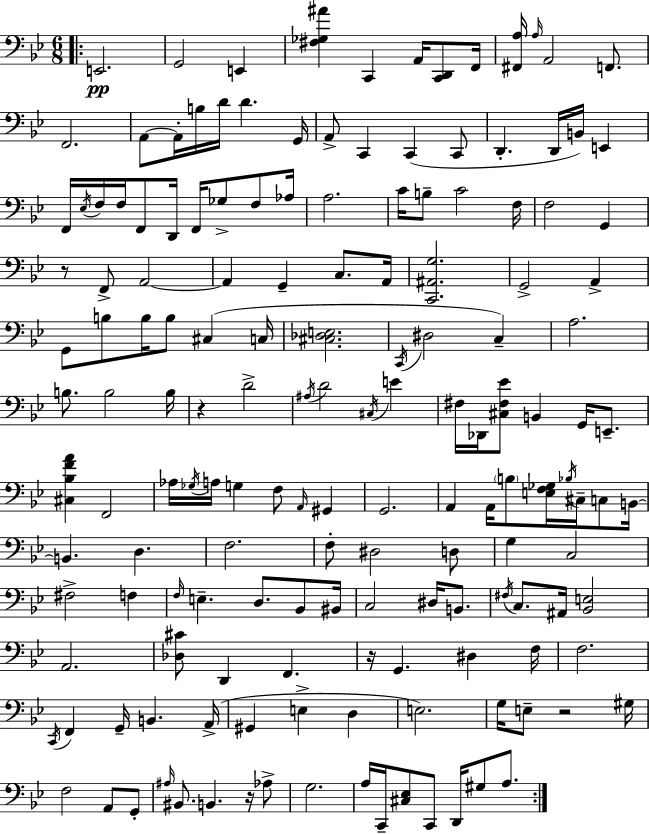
{
  \clef bass
  \numericTimeSignature
  \time 6/8
  \key bes \major
  \repeat volta 2 { \bar ".|:" e,2.\pp | g,2 e,4 | <fis ges ais'>4 c,4 a,16 <c, d,>8 f,16 | <fis, a>16 \grace { a16 } a,2 f,8. | \break f,2. | a,8~ a,16-. b16 d'16 d'4. g,16 | a,8-> c,4 c,4( c,8 | d,4.-. d,16 b,16) e,4 | \break f,16 \acciaccatura { ees16 } f16 f16 f,8 d,16 f,16 ges8-> f8 aes16 | a2. | c'16 b8-- c'2 f16 | f2 g,4 | \break r8 f,8-> a,2~ | a,4 g,4-- c8. a,16 | <c, ais, g>2. | g,2-> a,4-> | \break g,8 b8 b16 b8 cis4( c16 | <cis des e>2. | \acciaccatura { c,16 } dis2 c4--) | a2. | \break b8. b2 b16 | r4 d'2-> | \acciaccatura { ais16 } d'2 \acciaccatura { cis16 } e'4 | fis16 des,16 <cis fis ees'>8 b,4 g,16 e,8.-- | \break <cis bes f' a'>4 f,2 | aes16 \acciaccatura { ges16 } a16 g4 f8 \grace { a,16 } gis,4 | g,2. | a,4 a,16 \parenthesize b8 <e f ges>16 \acciaccatura { bes16 } cis16-- c8 b,16~ | \break b,4. d4. | f2. | f8-. dis2 d8 | g4 c2 | \break fis2-> f4 | \grace { f16 } e4.-- d8. bes,8 bis,16 | c2 dis16 b,8. | \acciaccatura { fis16 } c8. ais,16 <bes, e>2 | \break a,2. | <des cis'>8 d,4 f,4. | r16 g,4. dis4 f16 | f2. | \break \acciaccatura { c,16 } f,4 g,16-- b,4. a,16->( | gis,4 e4-> d4 | e2.) | g16 e8-- r2 gis16 | \break f2 a,8 g,8-. | \grace { ais16 } bis,8. b,4. r16 aes8-> | g2. | a16 c,16-- <cis ees>8 c,8 d,16 gis8 a8. | \break }
}